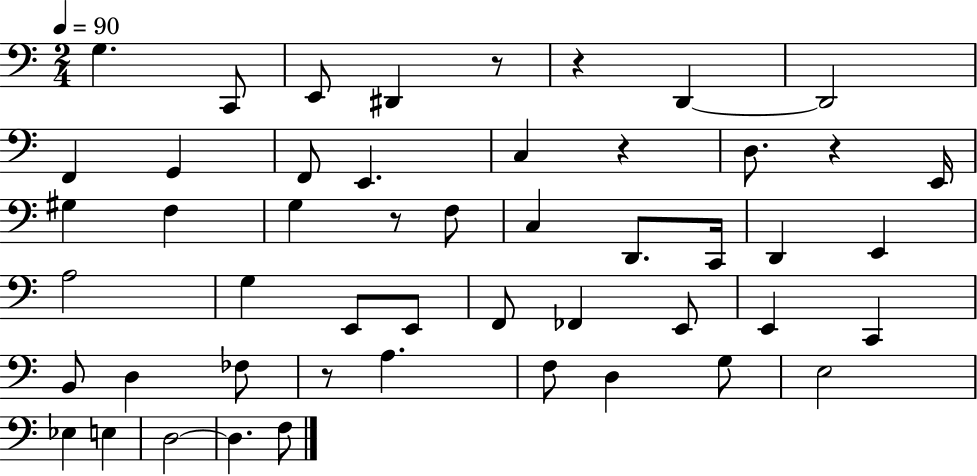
{
  \clef bass
  \numericTimeSignature
  \time 2/4
  \key c \major
  \tempo 4 = 90
  g4. c,8 | e,8 dis,4 r8 | r4 d,4~ | d,2 | \break f,4 g,4 | f,8 e,4. | c4 r4 | d8. r4 e,16 | \break gis4 f4 | g4 r8 f8 | c4 d,8. c,16 | d,4 e,4 | \break a2 | g4 e,8 e,8 | f,8 fes,4 e,8 | e,4 c,4 | \break b,8 d4 fes8 | r8 a4. | f8 d4 g8 | e2 | \break ees4 e4 | d2~ | d4. f8 | \bar "|."
}